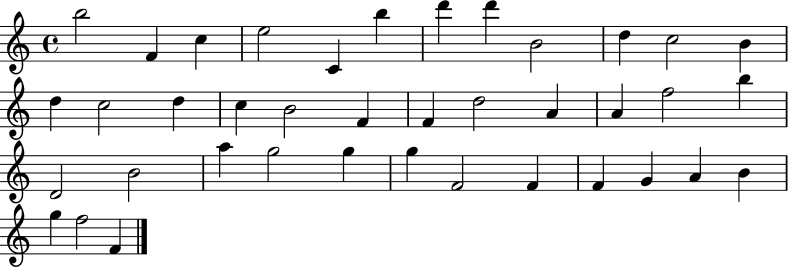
{
  \clef treble
  \time 4/4
  \defaultTimeSignature
  \key c \major
  b''2 f'4 c''4 | e''2 c'4 b''4 | d'''4 d'''4 b'2 | d''4 c''2 b'4 | \break d''4 c''2 d''4 | c''4 b'2 f'4 | f'4 d''2 a'4 | a'4 f''2 b''4 | \break d'2 b'2 | a''4 g''2 g''4 | g''4 f'2 f'4 | f'4 g'4 a'4 b'4 | \break g''4 f''2 f'4 | \bar "|."
}